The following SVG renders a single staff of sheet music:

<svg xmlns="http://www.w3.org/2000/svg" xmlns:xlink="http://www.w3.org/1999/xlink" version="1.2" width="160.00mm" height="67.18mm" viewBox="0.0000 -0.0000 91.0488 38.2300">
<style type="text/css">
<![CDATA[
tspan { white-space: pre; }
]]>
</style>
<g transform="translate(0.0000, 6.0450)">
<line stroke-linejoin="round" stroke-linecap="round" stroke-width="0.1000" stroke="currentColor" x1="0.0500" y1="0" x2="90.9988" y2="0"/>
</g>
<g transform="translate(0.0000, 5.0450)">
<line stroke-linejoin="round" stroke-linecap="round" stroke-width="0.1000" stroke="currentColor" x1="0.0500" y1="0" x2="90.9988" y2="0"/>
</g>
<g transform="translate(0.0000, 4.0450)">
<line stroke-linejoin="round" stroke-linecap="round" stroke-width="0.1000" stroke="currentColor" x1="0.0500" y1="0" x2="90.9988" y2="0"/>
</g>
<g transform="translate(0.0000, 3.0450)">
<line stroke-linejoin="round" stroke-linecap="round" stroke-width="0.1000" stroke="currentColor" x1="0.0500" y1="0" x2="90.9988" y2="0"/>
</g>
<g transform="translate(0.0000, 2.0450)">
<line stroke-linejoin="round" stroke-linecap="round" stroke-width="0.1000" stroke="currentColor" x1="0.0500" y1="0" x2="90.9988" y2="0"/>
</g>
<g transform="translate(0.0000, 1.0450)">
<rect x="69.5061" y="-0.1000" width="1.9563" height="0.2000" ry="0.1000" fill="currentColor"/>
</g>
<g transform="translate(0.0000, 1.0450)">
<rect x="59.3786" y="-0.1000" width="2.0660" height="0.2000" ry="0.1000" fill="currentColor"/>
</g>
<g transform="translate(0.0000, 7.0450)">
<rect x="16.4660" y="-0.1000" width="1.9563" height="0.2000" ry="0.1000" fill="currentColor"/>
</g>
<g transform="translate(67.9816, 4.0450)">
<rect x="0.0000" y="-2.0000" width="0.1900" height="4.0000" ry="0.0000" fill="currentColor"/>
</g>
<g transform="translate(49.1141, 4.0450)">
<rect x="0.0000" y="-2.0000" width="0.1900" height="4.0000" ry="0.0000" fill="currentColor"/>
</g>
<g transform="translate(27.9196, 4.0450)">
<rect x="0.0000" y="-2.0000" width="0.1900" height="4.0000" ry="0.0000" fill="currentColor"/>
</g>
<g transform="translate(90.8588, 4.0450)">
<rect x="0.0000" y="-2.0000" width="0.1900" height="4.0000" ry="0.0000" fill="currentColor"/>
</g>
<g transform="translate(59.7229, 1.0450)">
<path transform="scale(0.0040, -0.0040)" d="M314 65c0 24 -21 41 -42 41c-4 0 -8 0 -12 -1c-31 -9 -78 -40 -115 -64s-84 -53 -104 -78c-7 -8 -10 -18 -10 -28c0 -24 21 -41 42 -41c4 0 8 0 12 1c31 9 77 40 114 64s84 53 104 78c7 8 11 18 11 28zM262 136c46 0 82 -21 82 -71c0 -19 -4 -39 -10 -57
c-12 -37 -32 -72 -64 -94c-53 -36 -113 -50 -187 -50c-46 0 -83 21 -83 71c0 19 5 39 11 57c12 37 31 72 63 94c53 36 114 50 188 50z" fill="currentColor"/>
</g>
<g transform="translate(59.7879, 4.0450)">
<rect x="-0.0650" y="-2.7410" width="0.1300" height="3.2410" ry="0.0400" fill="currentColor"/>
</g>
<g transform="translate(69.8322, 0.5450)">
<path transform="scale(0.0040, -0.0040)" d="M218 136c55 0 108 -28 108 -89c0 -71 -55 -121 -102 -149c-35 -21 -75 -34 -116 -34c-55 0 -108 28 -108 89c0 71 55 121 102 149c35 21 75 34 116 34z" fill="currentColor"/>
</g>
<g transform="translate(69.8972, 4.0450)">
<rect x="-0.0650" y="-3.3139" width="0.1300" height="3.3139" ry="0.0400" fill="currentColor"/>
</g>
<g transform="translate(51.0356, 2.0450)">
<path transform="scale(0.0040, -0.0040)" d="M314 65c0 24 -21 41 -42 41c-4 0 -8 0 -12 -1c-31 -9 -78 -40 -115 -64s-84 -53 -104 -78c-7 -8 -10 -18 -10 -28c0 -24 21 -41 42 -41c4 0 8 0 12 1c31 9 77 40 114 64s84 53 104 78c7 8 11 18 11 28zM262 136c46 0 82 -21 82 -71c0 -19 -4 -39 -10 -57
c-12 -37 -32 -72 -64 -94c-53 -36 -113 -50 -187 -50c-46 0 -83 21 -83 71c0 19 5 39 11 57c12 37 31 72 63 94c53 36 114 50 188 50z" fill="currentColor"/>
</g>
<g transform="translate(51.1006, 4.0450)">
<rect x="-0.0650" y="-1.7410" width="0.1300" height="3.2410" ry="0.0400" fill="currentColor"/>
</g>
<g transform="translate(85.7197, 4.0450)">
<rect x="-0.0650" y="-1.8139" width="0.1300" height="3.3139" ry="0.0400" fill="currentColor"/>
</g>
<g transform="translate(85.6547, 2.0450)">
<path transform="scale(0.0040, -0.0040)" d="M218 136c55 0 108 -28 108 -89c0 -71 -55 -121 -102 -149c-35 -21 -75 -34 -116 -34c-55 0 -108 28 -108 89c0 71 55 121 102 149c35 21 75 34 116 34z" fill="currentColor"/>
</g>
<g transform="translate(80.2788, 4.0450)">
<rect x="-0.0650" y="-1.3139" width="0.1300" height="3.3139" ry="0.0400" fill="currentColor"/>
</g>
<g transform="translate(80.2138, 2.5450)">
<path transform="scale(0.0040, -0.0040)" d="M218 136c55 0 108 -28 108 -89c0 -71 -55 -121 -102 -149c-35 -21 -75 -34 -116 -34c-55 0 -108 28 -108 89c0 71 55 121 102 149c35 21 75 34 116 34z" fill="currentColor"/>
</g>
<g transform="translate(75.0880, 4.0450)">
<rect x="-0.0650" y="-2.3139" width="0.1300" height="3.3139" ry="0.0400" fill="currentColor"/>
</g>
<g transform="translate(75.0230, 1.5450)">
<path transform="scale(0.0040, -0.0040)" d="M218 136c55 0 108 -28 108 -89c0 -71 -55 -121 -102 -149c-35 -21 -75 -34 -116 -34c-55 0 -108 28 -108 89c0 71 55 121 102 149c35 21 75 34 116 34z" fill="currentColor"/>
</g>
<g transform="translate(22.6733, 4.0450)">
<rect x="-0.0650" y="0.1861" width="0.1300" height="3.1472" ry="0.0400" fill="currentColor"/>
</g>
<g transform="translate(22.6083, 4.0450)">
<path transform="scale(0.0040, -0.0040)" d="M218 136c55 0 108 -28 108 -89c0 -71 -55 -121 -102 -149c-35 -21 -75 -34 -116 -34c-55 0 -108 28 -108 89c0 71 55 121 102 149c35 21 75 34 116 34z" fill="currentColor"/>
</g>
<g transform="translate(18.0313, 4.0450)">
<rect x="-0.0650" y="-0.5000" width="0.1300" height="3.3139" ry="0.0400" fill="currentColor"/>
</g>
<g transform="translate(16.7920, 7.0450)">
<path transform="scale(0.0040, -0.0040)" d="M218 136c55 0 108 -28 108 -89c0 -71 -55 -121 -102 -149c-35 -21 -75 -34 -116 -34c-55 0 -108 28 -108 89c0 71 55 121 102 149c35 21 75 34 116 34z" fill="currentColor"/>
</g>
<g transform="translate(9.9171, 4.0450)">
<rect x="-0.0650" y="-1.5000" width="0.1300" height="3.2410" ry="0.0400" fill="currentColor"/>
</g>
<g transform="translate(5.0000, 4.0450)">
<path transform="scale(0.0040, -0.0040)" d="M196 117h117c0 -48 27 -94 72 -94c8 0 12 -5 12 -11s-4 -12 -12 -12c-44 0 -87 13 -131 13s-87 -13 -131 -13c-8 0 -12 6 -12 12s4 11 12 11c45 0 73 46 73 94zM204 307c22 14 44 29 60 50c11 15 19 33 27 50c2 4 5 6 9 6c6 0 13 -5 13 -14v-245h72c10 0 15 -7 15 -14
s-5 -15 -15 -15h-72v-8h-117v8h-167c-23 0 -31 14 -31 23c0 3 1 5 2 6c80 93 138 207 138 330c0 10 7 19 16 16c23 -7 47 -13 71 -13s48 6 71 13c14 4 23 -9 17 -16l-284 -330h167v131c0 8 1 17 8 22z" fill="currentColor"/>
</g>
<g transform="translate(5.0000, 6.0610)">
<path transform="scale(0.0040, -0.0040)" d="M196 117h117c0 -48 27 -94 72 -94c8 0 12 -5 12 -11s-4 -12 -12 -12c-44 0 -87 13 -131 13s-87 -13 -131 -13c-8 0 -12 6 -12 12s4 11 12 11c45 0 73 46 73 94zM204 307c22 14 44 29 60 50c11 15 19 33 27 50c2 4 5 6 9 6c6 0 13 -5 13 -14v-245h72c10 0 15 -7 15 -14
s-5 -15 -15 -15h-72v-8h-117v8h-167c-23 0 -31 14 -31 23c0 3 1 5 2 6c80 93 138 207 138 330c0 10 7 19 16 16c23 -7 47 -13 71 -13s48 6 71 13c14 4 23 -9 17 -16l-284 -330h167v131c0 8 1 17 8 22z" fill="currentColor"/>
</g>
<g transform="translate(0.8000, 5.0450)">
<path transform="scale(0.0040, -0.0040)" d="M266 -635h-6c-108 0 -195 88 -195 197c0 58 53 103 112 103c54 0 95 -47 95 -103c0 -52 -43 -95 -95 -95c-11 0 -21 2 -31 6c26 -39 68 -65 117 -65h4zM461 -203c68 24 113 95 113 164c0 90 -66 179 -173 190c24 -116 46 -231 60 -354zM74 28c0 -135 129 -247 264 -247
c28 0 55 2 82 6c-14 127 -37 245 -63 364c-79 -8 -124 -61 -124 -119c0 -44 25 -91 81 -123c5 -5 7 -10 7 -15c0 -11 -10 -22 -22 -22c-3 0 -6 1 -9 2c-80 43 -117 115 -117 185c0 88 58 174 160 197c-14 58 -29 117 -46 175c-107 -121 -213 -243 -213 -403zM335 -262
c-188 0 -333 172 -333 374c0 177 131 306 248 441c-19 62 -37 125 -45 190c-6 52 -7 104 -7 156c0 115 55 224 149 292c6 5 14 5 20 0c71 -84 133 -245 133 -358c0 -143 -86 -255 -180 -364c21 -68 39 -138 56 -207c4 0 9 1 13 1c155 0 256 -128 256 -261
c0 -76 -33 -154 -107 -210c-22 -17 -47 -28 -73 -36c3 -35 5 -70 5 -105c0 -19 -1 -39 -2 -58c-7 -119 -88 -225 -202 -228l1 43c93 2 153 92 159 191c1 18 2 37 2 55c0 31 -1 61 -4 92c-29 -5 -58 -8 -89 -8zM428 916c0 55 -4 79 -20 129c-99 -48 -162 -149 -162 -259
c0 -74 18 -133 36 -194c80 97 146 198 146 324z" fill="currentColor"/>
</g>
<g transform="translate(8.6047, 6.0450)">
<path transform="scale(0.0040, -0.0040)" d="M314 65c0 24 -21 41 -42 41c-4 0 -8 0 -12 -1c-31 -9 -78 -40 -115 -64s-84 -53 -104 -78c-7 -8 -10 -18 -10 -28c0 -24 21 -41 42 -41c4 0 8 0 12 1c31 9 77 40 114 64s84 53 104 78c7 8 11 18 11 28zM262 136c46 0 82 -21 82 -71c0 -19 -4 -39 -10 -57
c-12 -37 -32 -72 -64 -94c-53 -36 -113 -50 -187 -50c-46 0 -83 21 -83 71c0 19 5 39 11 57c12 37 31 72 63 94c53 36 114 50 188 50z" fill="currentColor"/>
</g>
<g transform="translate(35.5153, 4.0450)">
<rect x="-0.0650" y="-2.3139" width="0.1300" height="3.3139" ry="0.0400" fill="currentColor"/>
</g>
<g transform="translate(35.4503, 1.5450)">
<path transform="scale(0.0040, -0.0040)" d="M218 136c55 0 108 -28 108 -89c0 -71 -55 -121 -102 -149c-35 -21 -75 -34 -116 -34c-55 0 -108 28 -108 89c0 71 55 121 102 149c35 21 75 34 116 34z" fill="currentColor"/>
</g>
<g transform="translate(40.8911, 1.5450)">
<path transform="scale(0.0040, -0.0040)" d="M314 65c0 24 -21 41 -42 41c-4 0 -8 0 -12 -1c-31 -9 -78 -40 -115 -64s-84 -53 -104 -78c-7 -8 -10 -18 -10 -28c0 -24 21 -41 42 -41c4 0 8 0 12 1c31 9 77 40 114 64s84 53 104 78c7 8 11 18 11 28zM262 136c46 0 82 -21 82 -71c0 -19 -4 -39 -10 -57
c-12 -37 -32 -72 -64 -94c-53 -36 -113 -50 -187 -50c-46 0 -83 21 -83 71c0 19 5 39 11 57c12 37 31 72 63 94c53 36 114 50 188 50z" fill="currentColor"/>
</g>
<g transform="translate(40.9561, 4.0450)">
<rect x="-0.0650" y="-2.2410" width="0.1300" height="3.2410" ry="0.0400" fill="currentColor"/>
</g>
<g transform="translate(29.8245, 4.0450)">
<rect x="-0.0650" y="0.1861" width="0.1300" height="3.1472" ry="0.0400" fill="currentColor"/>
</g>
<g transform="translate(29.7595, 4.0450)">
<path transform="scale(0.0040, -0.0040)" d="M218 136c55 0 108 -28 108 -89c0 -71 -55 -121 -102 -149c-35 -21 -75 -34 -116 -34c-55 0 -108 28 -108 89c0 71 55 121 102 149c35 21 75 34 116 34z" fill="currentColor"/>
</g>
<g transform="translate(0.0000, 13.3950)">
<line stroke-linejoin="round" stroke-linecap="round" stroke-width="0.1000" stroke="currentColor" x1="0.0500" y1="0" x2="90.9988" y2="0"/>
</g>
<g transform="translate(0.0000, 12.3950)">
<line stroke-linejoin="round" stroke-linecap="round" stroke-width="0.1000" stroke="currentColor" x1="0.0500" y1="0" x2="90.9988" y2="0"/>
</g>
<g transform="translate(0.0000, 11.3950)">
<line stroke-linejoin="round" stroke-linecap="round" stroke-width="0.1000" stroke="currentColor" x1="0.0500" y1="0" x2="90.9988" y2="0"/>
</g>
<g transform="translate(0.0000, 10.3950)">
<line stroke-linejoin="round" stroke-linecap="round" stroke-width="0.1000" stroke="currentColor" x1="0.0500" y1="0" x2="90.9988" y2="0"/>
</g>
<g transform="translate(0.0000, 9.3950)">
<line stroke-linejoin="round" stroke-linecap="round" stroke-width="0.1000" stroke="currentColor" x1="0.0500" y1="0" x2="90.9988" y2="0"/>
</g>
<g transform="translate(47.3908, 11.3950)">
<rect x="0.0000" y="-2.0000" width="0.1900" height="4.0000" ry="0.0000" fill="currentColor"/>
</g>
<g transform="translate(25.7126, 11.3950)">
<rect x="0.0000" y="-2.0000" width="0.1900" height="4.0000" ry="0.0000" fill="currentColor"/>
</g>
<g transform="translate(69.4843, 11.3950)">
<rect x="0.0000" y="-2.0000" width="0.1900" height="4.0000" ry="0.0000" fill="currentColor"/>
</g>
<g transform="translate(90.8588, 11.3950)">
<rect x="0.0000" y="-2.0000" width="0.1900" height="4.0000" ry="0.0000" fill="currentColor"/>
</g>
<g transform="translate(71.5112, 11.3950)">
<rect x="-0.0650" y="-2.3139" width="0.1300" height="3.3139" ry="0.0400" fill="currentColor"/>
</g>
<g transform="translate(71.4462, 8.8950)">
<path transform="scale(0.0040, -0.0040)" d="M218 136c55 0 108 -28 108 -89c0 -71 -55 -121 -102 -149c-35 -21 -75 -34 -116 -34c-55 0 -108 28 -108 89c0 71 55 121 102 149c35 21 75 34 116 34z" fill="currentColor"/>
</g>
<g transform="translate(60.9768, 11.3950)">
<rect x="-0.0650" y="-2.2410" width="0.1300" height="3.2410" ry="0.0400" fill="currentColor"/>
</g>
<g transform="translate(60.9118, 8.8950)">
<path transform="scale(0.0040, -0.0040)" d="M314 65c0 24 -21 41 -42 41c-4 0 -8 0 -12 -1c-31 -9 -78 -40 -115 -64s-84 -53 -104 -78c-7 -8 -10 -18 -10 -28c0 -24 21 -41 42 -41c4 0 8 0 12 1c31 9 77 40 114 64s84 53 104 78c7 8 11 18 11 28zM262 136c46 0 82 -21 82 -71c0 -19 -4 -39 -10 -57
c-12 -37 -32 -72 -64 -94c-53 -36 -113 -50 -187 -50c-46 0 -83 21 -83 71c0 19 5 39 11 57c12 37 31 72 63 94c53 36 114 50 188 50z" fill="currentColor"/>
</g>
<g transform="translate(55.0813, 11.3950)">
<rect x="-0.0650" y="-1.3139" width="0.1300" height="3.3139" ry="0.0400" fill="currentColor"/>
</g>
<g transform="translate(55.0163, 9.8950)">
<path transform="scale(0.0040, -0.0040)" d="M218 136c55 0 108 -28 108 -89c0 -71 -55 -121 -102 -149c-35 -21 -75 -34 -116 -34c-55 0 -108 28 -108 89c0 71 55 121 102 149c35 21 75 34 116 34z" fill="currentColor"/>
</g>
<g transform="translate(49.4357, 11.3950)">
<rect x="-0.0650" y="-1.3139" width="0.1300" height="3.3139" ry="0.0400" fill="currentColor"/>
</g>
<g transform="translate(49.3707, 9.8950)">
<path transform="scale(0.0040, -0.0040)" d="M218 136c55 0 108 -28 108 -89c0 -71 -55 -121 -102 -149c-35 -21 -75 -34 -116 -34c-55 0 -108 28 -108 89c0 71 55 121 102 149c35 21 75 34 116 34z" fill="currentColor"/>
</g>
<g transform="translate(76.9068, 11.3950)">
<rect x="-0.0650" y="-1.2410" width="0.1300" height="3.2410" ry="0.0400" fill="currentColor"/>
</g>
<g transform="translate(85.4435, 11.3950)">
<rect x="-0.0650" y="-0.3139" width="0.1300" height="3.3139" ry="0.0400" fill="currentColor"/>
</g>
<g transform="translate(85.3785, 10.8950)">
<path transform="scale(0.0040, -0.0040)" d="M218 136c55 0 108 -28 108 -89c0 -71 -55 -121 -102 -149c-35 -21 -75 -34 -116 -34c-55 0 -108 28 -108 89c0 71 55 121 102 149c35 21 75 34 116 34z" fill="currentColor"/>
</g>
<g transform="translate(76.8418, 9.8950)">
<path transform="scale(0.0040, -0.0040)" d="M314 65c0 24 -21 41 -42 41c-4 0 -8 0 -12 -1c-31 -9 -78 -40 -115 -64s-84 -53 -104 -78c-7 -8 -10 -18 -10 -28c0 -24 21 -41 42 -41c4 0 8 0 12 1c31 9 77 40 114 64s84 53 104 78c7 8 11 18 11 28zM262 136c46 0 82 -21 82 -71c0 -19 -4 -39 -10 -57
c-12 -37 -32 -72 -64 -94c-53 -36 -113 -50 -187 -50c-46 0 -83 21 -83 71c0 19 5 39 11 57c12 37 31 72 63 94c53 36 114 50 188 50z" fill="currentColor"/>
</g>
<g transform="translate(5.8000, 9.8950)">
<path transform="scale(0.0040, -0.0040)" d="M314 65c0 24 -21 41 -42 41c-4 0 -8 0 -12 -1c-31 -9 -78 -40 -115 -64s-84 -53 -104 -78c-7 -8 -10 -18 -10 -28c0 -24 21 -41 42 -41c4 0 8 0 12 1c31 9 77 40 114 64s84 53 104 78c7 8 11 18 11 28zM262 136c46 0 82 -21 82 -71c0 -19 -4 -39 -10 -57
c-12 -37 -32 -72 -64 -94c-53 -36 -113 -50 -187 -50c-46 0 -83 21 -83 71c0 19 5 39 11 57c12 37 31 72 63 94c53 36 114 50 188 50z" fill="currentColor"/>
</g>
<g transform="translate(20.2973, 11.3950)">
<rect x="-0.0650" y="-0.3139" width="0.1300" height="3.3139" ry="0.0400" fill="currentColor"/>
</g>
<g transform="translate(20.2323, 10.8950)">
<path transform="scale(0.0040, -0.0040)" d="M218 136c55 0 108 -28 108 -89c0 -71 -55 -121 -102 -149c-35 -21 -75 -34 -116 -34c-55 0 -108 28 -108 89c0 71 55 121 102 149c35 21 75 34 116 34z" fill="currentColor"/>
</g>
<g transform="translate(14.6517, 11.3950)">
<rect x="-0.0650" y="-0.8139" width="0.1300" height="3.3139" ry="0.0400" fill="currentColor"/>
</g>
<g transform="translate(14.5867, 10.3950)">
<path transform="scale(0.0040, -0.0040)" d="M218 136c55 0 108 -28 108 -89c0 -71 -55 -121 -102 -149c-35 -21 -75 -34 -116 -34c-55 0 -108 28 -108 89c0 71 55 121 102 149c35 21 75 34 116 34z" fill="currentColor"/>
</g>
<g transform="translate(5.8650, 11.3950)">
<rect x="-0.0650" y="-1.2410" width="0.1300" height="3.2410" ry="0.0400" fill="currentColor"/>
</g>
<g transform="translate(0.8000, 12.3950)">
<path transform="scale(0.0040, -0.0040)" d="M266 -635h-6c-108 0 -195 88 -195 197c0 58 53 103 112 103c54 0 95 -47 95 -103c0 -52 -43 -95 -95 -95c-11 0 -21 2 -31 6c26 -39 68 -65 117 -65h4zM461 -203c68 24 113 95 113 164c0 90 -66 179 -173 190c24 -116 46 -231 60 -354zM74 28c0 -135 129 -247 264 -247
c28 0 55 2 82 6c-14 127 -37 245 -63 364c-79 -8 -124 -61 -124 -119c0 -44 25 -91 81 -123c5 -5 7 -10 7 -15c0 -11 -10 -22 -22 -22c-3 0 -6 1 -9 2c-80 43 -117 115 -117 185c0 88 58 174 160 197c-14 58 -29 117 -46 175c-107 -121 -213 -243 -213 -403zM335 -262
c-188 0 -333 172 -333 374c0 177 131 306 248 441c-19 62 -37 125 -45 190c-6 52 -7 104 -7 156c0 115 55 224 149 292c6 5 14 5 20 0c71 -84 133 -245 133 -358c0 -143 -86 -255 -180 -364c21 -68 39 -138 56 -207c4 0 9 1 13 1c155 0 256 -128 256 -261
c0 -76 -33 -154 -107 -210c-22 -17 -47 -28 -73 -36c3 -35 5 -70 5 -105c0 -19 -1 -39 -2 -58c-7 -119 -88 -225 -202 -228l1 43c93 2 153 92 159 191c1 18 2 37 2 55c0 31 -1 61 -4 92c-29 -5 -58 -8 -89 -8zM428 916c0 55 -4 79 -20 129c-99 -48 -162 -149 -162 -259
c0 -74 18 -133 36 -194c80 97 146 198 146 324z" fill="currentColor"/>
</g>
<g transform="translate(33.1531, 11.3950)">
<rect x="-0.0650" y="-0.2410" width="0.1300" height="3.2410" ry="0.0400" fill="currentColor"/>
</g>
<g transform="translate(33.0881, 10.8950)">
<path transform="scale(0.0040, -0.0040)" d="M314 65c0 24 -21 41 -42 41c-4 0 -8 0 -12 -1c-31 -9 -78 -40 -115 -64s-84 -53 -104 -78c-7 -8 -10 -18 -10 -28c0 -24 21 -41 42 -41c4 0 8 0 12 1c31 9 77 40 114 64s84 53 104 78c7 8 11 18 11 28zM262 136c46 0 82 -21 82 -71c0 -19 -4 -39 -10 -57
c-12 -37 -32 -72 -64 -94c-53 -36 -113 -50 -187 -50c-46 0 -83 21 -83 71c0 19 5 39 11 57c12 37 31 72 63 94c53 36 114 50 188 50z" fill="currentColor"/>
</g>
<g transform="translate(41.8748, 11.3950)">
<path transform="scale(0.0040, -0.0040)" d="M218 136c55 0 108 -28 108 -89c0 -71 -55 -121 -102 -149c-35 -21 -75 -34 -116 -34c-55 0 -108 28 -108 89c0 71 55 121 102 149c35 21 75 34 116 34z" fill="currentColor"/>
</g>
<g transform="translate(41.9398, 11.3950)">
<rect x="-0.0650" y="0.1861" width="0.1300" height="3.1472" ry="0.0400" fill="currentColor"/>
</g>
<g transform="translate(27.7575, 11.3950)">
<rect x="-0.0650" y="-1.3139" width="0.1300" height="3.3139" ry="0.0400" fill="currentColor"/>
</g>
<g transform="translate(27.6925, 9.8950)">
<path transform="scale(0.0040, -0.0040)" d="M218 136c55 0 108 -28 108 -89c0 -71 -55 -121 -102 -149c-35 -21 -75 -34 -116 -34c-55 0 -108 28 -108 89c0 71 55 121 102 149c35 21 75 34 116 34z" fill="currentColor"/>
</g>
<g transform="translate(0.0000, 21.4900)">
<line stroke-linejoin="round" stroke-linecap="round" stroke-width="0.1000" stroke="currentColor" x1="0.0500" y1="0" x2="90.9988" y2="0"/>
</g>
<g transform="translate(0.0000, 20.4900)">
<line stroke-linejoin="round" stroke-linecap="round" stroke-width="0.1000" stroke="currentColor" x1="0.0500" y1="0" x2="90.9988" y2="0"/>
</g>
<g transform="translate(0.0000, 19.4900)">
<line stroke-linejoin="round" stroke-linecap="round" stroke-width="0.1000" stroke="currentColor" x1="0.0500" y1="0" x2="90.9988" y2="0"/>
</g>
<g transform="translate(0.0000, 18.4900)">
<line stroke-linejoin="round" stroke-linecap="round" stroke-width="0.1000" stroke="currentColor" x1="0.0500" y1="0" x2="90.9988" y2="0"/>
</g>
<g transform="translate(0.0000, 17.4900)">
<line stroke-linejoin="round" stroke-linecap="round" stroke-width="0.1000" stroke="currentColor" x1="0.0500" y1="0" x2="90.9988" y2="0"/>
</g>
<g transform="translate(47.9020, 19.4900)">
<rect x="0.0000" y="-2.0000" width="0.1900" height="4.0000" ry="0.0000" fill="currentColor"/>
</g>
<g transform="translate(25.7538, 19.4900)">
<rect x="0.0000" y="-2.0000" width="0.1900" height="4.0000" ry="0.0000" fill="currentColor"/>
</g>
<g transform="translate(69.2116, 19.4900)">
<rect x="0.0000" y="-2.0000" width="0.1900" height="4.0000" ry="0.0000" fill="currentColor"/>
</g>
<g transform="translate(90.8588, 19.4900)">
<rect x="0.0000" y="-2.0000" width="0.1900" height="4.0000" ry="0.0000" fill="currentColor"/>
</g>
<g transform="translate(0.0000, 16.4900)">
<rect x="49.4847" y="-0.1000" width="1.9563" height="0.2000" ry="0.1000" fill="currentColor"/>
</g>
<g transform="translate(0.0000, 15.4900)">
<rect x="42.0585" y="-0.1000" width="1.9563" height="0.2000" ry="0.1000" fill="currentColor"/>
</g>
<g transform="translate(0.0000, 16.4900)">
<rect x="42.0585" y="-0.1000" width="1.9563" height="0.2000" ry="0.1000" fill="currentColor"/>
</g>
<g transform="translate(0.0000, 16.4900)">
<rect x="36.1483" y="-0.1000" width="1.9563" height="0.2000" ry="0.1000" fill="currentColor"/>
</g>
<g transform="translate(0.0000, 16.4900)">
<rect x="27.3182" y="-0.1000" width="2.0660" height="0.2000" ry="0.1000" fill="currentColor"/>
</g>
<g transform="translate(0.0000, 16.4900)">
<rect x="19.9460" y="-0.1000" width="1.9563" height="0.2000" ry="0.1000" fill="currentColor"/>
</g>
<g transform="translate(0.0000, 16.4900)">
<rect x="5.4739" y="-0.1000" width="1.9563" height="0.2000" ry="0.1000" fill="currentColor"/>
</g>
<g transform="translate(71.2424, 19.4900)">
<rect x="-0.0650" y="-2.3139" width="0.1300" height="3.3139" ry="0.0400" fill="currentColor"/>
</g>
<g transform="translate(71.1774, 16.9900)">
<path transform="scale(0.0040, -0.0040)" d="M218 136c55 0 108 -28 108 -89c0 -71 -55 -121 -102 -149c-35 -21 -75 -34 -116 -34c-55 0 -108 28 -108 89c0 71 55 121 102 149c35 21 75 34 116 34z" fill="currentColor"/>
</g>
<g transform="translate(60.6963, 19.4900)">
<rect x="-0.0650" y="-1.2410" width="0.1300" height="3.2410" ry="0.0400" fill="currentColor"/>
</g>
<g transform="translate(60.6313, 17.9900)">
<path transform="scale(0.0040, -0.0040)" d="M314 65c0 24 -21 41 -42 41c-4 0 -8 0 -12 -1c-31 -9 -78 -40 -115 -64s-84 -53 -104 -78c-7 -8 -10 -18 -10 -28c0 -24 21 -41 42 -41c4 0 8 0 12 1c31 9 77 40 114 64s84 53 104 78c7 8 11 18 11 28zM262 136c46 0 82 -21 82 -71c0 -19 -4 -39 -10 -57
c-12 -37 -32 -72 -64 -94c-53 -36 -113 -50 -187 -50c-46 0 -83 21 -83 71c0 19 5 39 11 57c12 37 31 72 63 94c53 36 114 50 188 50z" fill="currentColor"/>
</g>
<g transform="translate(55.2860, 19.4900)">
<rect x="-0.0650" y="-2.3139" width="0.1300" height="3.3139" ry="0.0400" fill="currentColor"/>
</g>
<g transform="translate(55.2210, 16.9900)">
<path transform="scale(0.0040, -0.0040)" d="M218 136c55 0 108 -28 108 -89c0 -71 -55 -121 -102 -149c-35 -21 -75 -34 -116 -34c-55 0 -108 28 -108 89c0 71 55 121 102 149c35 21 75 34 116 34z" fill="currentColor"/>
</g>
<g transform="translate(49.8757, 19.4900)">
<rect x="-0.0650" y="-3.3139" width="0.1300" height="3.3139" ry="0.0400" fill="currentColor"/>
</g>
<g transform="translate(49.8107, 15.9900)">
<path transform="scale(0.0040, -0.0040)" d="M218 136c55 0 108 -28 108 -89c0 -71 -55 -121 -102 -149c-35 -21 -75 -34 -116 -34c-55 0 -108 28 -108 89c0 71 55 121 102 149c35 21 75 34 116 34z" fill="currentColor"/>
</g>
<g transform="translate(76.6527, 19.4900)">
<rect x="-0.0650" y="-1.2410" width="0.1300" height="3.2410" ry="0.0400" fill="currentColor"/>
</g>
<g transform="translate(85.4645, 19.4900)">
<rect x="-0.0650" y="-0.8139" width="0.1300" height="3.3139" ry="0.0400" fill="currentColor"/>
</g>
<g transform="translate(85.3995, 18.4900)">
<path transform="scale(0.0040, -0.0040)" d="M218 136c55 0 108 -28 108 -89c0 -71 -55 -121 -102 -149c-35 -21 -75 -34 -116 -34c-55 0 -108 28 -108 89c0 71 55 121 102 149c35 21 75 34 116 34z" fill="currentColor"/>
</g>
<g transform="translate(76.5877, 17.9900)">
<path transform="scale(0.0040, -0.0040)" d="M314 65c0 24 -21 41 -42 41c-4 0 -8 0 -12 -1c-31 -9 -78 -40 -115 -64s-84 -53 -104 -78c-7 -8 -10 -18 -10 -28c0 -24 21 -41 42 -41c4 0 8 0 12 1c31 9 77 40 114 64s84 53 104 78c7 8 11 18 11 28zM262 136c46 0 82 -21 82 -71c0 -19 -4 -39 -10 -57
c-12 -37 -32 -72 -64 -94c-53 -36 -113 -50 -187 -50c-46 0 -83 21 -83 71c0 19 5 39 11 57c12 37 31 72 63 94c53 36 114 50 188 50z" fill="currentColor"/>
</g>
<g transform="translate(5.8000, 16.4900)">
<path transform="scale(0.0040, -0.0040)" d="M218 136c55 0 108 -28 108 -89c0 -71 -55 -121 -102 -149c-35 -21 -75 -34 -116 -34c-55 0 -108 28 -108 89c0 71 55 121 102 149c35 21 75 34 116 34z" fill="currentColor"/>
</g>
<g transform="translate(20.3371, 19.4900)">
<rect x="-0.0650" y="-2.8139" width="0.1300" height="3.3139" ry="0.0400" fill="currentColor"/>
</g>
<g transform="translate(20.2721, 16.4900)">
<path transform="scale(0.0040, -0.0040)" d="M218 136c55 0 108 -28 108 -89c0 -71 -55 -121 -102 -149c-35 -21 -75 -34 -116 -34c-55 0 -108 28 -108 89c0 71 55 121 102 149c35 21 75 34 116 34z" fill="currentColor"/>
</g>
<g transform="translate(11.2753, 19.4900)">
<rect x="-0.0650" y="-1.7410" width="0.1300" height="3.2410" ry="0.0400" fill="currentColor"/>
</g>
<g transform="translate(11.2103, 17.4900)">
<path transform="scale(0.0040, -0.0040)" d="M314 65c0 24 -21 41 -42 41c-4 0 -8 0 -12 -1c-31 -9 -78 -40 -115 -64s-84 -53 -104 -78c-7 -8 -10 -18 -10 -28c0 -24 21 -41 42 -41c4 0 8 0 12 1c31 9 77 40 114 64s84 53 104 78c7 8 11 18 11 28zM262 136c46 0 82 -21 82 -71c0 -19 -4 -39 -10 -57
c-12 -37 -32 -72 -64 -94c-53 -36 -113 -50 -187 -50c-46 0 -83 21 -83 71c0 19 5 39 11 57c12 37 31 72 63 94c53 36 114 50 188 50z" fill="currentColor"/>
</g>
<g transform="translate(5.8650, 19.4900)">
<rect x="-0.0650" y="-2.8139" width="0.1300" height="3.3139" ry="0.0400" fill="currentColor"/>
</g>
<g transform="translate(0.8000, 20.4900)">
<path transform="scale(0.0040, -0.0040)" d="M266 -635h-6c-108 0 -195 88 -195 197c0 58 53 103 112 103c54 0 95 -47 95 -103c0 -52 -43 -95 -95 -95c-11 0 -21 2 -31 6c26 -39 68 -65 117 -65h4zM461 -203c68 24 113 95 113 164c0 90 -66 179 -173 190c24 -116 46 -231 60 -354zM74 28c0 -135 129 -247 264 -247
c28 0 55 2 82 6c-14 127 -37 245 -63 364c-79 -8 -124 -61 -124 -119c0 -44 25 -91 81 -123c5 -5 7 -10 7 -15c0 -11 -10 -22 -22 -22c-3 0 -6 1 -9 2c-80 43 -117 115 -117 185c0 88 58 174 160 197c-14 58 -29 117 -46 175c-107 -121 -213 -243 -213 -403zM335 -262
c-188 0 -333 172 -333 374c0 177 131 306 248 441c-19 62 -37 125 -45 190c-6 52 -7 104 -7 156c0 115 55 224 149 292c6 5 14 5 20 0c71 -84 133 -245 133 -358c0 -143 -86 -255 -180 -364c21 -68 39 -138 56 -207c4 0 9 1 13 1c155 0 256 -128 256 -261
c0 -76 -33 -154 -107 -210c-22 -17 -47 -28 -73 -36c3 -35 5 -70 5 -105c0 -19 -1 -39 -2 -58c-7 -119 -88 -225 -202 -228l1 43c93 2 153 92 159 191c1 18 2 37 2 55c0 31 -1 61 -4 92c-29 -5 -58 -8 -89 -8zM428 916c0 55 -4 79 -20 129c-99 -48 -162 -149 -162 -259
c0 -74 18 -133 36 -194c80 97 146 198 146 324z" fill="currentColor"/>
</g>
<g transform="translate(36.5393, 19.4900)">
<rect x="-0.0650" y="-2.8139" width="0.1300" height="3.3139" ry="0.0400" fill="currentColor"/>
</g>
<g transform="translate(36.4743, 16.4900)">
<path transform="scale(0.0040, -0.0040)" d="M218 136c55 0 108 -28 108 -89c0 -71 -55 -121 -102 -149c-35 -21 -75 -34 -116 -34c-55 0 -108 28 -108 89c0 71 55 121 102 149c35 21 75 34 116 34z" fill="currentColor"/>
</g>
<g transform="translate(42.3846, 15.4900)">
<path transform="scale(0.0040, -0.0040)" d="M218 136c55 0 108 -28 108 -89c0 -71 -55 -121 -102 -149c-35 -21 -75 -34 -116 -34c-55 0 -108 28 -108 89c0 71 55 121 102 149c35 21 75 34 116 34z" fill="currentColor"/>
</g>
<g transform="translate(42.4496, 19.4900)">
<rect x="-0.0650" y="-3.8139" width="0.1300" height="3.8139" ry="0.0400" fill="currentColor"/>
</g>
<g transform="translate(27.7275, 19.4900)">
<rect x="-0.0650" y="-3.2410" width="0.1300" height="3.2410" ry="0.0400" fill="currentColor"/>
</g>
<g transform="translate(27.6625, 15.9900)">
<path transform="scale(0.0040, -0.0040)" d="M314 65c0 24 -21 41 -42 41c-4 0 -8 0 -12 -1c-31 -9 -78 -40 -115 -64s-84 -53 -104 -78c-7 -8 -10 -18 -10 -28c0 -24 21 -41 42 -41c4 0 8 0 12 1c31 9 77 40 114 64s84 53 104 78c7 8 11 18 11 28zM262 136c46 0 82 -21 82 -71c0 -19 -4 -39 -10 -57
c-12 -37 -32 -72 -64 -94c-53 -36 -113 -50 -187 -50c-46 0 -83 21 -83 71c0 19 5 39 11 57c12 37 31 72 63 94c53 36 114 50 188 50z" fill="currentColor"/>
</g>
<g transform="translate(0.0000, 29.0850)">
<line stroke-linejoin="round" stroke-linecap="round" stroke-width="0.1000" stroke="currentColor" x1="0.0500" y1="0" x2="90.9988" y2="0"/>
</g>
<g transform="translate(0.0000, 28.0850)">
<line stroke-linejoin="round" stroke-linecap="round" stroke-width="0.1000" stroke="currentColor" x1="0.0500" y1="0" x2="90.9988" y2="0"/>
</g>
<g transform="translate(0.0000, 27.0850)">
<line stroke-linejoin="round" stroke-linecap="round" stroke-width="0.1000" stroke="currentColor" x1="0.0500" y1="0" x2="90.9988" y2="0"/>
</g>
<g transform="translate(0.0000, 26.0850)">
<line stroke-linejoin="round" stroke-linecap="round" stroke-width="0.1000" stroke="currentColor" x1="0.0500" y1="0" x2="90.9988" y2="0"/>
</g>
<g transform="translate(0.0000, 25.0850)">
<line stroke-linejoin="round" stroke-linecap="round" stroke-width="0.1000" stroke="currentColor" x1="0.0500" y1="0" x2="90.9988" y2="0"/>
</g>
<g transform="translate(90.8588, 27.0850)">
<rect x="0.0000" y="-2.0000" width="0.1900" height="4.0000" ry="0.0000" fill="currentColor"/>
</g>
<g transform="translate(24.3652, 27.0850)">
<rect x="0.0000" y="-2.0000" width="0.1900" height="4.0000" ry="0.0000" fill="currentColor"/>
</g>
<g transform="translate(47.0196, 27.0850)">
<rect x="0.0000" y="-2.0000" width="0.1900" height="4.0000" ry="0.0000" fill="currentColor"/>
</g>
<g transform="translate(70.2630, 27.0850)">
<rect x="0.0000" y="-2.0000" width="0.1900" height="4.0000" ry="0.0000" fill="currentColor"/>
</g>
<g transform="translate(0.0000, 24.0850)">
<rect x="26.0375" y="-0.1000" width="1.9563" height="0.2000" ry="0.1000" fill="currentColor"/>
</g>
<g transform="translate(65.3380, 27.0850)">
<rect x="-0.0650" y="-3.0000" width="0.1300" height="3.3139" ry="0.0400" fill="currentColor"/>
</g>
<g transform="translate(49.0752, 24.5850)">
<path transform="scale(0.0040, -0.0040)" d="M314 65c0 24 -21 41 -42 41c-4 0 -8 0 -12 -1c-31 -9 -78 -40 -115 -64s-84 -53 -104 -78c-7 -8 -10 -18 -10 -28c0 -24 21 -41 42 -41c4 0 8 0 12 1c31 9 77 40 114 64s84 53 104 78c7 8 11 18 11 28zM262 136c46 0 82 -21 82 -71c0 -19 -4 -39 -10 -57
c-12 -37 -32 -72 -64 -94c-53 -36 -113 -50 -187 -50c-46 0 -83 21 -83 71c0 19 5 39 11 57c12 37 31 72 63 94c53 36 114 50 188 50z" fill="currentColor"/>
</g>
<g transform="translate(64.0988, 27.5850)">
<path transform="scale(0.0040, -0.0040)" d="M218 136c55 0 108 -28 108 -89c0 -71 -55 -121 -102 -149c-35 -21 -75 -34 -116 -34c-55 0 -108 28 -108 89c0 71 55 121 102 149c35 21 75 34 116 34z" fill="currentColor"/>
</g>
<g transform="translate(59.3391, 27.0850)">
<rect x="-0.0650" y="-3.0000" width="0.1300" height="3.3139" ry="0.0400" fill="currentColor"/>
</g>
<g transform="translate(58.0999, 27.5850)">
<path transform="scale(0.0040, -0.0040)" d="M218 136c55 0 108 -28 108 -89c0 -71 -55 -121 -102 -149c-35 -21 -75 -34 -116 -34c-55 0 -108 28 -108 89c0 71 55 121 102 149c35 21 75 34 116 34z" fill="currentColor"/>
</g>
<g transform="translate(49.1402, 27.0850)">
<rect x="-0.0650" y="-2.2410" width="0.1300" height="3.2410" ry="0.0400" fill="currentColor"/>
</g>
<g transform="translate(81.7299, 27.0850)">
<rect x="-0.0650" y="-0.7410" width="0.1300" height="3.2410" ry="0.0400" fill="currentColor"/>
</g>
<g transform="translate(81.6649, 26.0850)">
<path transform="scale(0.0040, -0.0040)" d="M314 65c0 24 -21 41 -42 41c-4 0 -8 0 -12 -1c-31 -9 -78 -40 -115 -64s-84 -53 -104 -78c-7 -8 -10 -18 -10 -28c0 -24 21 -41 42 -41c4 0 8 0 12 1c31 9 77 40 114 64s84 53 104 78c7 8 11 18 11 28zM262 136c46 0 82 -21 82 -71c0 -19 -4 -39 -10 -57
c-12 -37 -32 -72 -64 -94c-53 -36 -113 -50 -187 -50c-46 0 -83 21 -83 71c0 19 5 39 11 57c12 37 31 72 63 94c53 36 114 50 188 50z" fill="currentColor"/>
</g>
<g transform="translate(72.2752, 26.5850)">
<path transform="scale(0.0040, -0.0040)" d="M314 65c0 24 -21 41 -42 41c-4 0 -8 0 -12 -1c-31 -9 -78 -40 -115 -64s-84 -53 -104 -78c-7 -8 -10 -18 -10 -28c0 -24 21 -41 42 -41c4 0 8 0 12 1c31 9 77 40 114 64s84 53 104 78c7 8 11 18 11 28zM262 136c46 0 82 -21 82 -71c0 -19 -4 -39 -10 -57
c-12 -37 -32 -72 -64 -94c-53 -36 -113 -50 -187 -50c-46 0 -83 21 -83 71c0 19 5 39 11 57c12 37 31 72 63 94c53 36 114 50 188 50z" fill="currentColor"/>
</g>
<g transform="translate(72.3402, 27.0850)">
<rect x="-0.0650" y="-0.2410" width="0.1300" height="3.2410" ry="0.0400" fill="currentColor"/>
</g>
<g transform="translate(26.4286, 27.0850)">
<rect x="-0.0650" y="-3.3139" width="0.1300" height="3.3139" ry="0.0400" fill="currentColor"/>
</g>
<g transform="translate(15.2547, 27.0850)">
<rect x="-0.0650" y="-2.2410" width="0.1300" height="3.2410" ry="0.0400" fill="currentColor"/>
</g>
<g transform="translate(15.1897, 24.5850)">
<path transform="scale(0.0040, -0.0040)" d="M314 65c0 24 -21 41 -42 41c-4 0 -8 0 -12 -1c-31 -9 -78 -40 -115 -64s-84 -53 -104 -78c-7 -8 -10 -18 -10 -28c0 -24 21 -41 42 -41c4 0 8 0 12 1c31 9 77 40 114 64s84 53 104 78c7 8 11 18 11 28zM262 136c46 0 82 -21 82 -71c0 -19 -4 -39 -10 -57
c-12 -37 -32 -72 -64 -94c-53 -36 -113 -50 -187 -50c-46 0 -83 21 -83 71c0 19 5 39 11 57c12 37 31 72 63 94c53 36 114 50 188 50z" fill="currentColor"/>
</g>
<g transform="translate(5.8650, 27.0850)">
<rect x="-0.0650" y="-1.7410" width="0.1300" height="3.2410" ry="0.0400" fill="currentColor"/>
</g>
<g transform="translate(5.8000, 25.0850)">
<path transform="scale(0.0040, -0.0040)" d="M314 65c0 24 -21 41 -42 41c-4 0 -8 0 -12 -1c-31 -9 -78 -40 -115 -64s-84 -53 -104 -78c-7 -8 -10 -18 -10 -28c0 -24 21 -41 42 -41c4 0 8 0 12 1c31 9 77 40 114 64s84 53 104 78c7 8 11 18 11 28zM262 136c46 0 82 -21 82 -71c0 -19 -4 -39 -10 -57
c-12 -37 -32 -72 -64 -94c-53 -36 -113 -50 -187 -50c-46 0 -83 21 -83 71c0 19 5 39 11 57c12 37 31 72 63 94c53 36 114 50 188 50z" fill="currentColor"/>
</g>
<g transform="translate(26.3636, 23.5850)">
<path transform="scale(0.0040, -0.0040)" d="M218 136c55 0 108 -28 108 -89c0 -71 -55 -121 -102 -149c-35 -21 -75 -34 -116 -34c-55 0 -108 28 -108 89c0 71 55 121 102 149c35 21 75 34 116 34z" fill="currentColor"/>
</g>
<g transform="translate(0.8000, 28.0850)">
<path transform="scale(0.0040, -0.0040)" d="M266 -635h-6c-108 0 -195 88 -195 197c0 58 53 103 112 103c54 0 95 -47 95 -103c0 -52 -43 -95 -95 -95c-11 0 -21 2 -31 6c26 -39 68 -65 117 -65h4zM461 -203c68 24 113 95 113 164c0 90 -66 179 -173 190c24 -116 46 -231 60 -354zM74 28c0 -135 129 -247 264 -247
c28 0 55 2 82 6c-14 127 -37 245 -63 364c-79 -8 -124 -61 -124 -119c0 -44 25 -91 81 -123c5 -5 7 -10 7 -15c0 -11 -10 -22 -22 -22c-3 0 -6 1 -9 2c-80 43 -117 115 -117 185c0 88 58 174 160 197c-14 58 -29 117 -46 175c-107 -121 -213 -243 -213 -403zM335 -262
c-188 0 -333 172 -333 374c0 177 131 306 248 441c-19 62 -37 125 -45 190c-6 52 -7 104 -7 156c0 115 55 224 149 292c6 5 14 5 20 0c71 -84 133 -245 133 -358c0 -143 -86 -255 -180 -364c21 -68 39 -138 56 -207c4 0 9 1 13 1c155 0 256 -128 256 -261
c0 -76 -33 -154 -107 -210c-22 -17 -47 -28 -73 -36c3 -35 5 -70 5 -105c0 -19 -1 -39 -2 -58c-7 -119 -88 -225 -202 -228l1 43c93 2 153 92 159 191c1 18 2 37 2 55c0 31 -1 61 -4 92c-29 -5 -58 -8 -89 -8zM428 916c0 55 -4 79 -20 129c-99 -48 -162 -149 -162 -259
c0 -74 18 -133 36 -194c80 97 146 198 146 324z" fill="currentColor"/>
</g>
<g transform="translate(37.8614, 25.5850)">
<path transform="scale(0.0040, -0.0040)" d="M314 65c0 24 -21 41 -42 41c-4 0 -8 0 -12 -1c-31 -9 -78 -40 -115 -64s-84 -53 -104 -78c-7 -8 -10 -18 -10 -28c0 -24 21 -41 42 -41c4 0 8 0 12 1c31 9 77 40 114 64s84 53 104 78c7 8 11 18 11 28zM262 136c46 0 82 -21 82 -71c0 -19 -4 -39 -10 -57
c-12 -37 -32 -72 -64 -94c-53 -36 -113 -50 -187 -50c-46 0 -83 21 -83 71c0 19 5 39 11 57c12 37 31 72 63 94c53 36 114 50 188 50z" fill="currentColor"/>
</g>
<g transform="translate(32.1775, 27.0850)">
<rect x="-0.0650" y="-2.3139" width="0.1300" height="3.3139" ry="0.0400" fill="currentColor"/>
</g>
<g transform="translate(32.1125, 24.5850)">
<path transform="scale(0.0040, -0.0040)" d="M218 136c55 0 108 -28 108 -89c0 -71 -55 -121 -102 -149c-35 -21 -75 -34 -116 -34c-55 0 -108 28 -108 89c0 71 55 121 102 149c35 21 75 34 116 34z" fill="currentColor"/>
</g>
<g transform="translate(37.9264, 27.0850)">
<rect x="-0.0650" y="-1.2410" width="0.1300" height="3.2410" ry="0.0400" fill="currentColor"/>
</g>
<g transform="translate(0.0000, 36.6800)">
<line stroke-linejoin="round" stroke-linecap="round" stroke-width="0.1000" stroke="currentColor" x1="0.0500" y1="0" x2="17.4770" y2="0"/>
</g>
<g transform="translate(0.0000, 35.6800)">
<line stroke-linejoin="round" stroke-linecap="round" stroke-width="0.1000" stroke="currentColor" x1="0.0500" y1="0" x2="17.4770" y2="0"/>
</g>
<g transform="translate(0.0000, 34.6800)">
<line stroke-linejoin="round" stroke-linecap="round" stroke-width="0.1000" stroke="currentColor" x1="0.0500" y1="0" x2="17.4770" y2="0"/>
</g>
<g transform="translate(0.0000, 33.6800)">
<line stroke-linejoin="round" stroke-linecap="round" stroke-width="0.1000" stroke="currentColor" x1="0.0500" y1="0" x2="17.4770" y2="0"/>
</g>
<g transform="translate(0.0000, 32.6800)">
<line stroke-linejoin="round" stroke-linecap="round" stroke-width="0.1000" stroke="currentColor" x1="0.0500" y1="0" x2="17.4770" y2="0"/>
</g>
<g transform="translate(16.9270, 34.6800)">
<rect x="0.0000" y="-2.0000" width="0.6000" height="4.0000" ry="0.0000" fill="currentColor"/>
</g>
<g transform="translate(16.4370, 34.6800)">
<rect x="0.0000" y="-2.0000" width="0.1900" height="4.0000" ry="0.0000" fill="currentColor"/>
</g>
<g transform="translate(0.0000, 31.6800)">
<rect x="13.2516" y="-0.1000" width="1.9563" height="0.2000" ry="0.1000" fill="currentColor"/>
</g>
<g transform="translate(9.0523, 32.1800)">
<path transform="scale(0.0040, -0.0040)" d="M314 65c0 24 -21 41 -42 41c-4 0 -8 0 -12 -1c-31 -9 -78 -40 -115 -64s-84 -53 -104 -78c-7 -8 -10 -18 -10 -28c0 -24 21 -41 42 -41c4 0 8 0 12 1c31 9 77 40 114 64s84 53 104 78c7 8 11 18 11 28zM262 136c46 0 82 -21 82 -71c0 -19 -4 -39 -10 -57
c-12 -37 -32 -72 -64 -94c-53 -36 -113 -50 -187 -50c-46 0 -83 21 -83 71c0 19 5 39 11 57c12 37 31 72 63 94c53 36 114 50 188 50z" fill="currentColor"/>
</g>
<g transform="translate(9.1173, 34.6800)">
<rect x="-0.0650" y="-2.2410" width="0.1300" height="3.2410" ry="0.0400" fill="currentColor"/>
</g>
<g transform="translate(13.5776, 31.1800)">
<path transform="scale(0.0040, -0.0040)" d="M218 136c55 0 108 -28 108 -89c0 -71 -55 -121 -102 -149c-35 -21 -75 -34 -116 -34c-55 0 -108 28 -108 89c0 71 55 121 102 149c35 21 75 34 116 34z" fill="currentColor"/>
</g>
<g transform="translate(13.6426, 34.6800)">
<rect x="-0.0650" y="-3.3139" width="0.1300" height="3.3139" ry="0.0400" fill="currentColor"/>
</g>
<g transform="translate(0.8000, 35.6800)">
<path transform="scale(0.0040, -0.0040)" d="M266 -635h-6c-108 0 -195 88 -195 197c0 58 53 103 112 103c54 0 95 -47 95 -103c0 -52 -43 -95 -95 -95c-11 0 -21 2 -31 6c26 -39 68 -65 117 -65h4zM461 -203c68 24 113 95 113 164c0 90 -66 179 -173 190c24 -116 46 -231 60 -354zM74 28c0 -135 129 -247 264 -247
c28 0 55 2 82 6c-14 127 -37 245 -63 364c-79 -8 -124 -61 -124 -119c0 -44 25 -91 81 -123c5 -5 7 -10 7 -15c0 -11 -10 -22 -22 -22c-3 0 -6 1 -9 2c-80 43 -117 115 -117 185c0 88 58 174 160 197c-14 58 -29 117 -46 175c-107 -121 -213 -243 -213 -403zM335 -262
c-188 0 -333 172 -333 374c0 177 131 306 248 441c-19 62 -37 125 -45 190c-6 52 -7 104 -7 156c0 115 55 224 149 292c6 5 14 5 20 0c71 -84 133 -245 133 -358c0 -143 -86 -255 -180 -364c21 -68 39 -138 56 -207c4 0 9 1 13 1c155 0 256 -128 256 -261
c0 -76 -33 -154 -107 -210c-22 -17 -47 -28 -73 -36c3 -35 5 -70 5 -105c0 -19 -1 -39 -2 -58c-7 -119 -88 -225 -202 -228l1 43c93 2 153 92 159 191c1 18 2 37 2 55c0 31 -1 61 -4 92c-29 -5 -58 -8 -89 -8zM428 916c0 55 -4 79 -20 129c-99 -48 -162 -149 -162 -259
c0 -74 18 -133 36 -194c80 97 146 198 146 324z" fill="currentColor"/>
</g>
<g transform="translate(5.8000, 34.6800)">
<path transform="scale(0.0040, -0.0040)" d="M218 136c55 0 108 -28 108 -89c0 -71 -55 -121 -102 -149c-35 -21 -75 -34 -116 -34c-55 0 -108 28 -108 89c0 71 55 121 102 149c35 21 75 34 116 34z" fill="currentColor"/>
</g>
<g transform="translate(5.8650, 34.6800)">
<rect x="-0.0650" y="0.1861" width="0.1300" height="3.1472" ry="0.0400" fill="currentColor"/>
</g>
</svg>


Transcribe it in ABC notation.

X:1
T:
M:4/4
L:1/8
K:C
E4 C2 B2 | B2 g2 g4 | f4 a4 | b2 g2 e2 f2 |
e4 d2 c2 | e2 c4 B2 | e2 e2 g4 | g2 e4 c2 |
a2 f4 a2 | b4 a2 c'2 | b2 g2 e4 | g2 e4 d2 |
f4 g4 | b2 g2 e4 | g4 A2 A2 | c4 d4 |
B2 g4 b2 |]